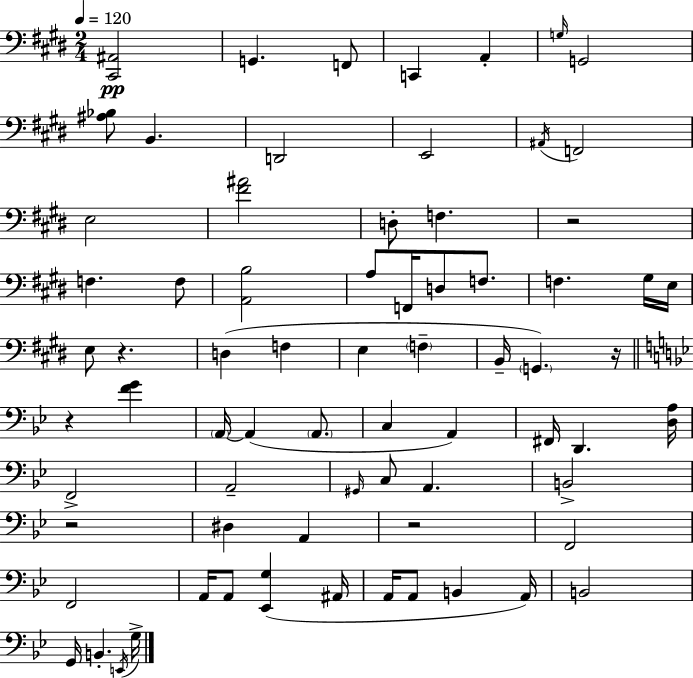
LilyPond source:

{
  \clef bass
  \numericTimeSignature
  \time 2/4
  \key e \major
  \tempo 4 = 120
  <cis, ais,>2\pp | g,4. f,8 | c,4 a,4-. | \grace { g16 } g,2 | \break <ais bes>8 b,4. | d,2 | e,2 | \acciaccatura { ais,16 } f,2 | \break e2 | <fis' ais'>2 | d8-. f4. | r2 | \break f4. f8 | <a, b>2 | a8 f,16 d8 f8. | f4. gis16 e16 | \break e8 r4. | d4( f4 | e4 \parenthesize f4-- | b,16-- \parenthesize g,4.) r16 | \break \bar "||" \break \key bes \major r4 <f' g'>4 | \parenthesize a,16~ a,4( \parenthesize a,8. | c4 a,4) | fis,16 d,4. <d a>16 | \break f,2-> | a,2-- | \grace { gis,16 } c8 a,4. | b,2-> | \break r2 | dis4 a,4 | r2 | f,2 | \break f,2 | a,16 a,8 <ees, g>4( ais,16 | a,16 a,8 b,4 a,16) | b,2 | \break g,16 b,4.-. \acciaccatura { e,16 } g16-> | \bar "|."
}